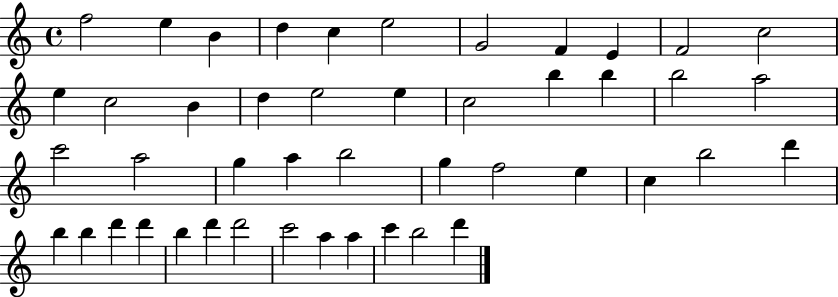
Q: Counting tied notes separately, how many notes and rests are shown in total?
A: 46